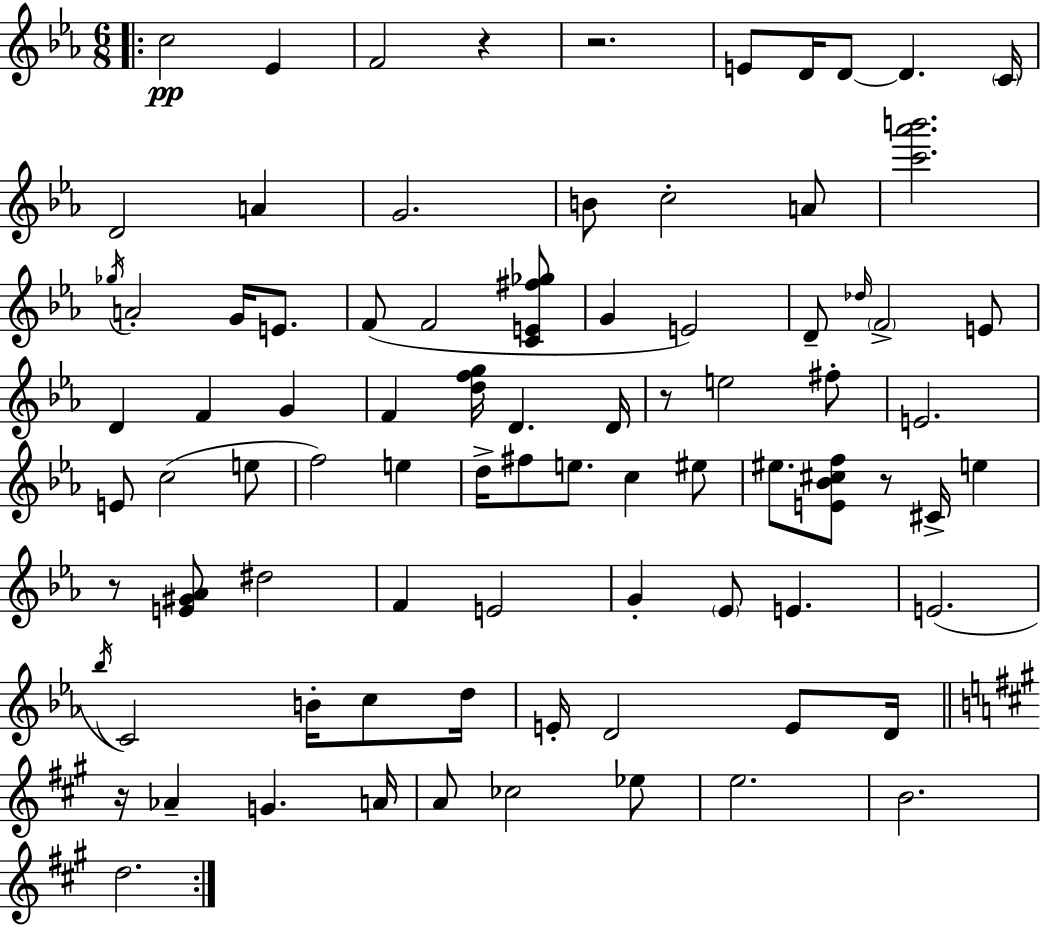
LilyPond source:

{
  \clef treble
  \numericTimeSignature
  \time 6/8
  \key c \minor
  \repeat volta 2 { \bar ".|:" c''2\pp ees'4 | f'2 r4 | r2. | e'8 d'16 d'8~ d'4. \parenthesize c'16 | \break d'2 a'4 | g'2. | b'8 c''2-. a'8 | <c''' aes''' b'''>2. | \break \acciaccatura { ges''16 } a'2-. g'16 e'8. | f'8( f'2 <c' e' fis'' ges''>8 | g'4 e'2) | d'8-- \grace { des''16 } \parenthesize f'2-> e'8 | \break d'4 f'4 g'4 | f'4 <d'' f'' g''>16 d'4. d'16 | r8 e''2 fis''8-. | e'2. | \break e'8 c''2( e''8 | f''2) e''4 | d''16-> fis''8 e''8. c''4 eis''8 | eis''8. <e' bes' cis'' f''>8 r8 cis'16-> e''4 | \break r8 <e' gis' aes'>8 dis''2 | f'4 e'2 | g'4-. \parenthesize ees'8 e'4. | e'2.( | \break \acciaccatura { bes''16 } c'2) b'16-. c''8 d''16 | e'16-. d'2 e'8 d'16 | \bar "||" \break \key a \major r16 aes'4-- g'4. a'16 | a'8 ces''2 ees''8 | e''2. | b'2. | \break d''2. | }
}